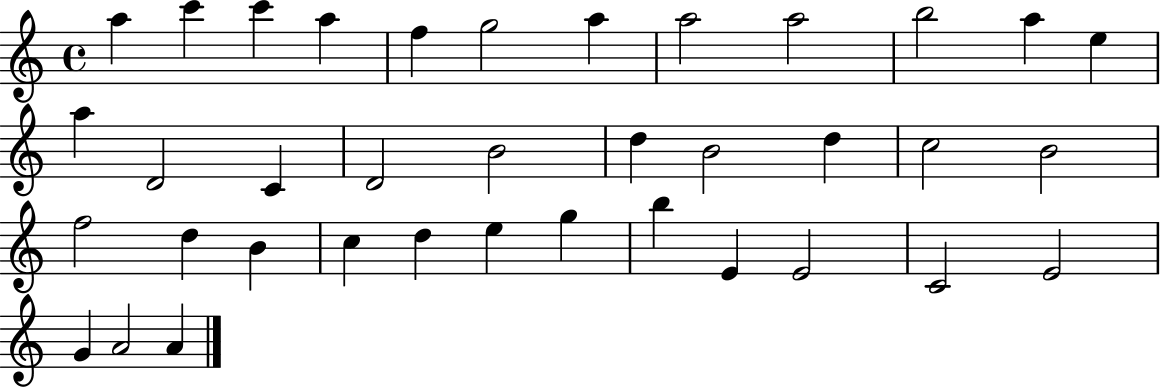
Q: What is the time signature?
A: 4/4